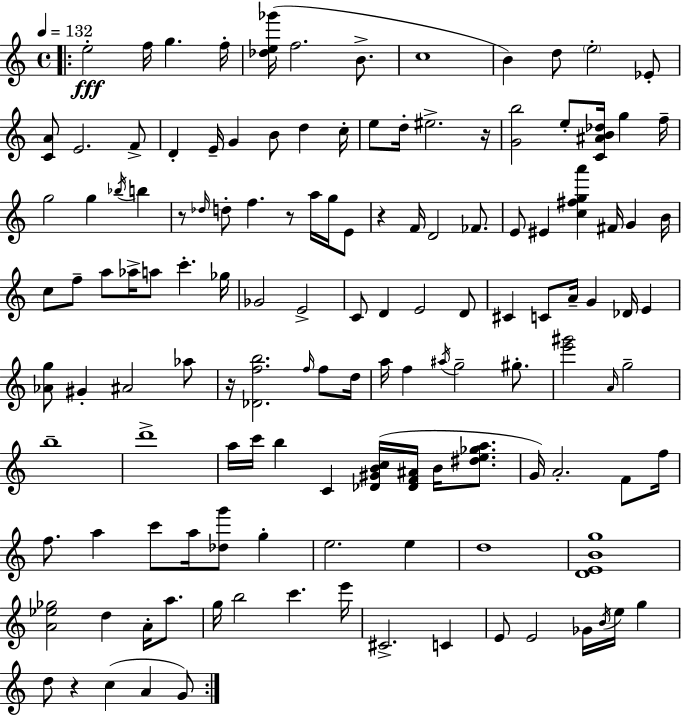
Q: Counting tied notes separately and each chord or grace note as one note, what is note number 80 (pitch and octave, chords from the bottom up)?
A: G#5